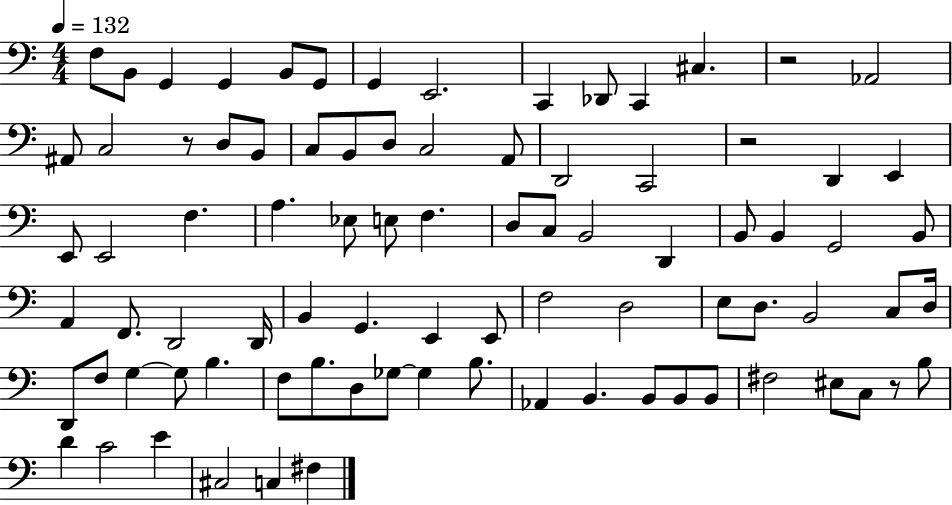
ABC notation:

X:1
T:
M:4/4
L:1/8
Q:1/4=132
K:C clef=bass
F, B,, G,,2 G,,2 B,, G,, | G,,2 E,,6 | C,,2 _D,, C,,2 ^C,3 | z4 _A,,4 |
^A,, C,4 z D, B,, | C, B,, D, C,4 A,, | D,,4 C,,4 | z4 D,,2 E,,2 |
E,, E,,4 F,3 | A,3 _E, =E, F,3 | D, C, B,,4 D,,2 | B,, B,,2 G,,4 B,, |
A,,2 F,,3/2 D,,4 D,,/2 | B,,2 G,,3 E,,2 E,, | F,4 D,4 | E, D,3/2 B,,4 C, D,/2 |
D,, F, G,2- G, B,3 | F, B,3/2 D, _G,- _G,2 B,3/2 | _A,,2 B,,3 B,, B,, B,, | ^F,4 ^E, C, z B, |
D2 C4 E2 | ^C,4 =C,2 ^F,2 |]